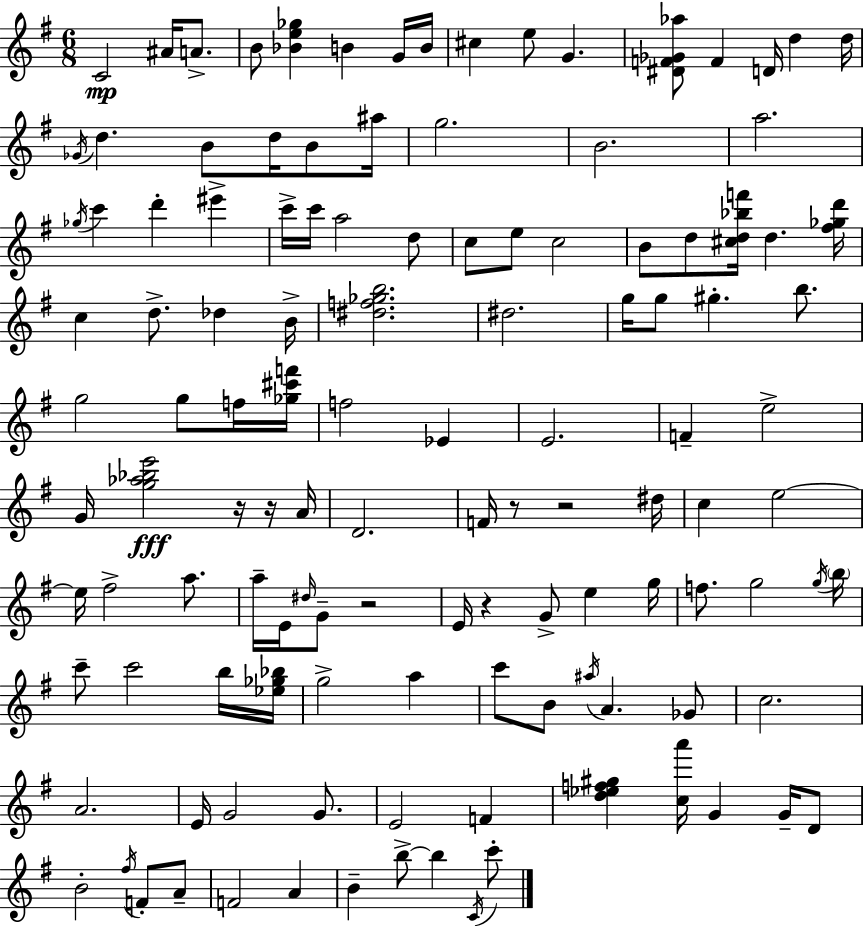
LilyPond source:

{
  \clef treble
  \numericTimeSignature
  \time 6/8
  \key e \minor
  c'2\mp ais'16 a'8.-> | b'8 <bes' e'' ges''>4 b'4 g'16 b'16 | cis''4 e''8 g'4. | <dis' f' ges' aes''>8 f'4 d'16 d''4 d''16 | \break \acciaccatura { ges'16 } d''4. b'8 d''16 b'8 ais''16 | g''2. | b'2. | a''2. | \break \acciaccatura { ges''16 } c'''4 d'''4-. eis'''4-> | c'''16-> c'''16 a''2 d''8 | c''8 e''8 c''2 | b'8 d''8 <cis'' d'' bes'' f'''>16 d''4. <fis'' ges'' d'''>16 | \break c''4 d''8.-> des''4 b'16-> | <dis'' f'' ges'' b''>2. | dis''2. | g''16 g''8 gis''4.-. b''8. | \break g''2 g''8 f''16 <ges'' cis''' f'''>16 | f''2 ees'4 | e'2. | f'4-- e''2-> | \break g'16 <g'' aes'' bes'' e'''>2\fff r16 r16 a'16 | d'2. | f'16 r8 r2 dis''16 | c''4 e''2~ | \break e''16 fis''2-> a''8. | a''16-- e'16 \grace { dis''16 } g'8-- r2 | e'16 r4 g'8-> e''4 g''16 | f''8. g''2 \acciaccatura { g''16 } \parenthesize b''16 | \break c'''8-- c'''2 b''16 <ees'' ges'' bes''>16 | g''2-> a''4 | c'''8 b'8 \acciaccatura { ais''16 } a'4. ges'8 | c''2. | \break a'2. | e'16 g'2 g'8. | e'2 f'4 | <d'' ees'' f'' gis''>4 <c'' a'''>16 g'4 g'16-- d'8 | \break b'2-. \acciaccatura { fis''16 } f'8-. a'8-- | f'2 a'4 | b'4-- b''8->~ b''4 \acciaccatura { c'16 } c'''8-. | \bar "|."
}